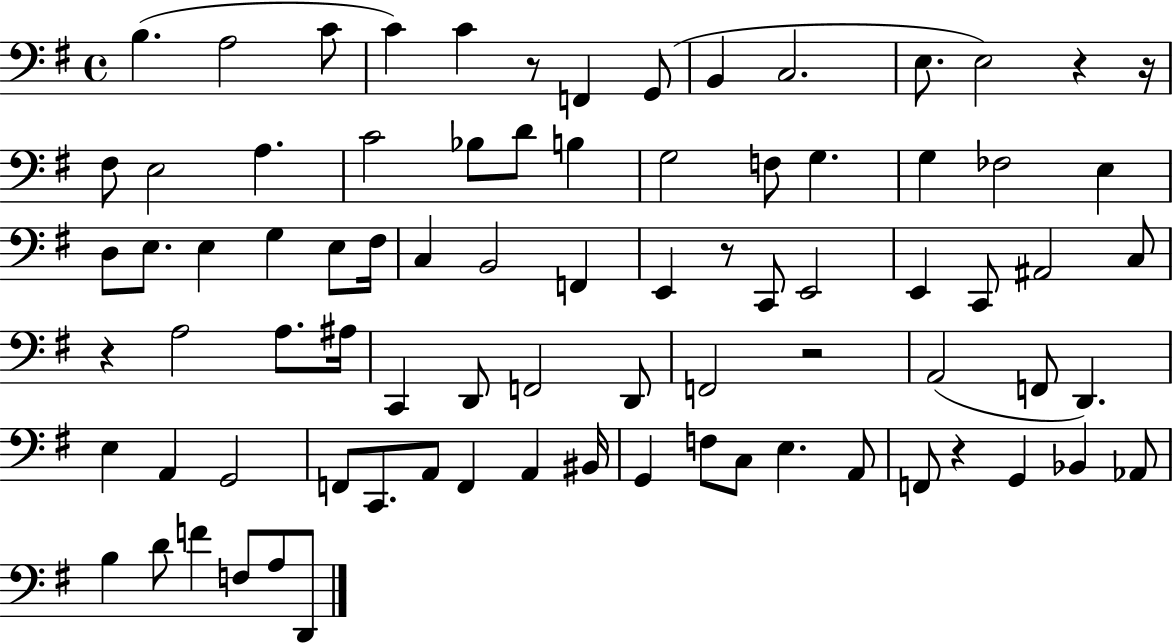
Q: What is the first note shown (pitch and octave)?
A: B3